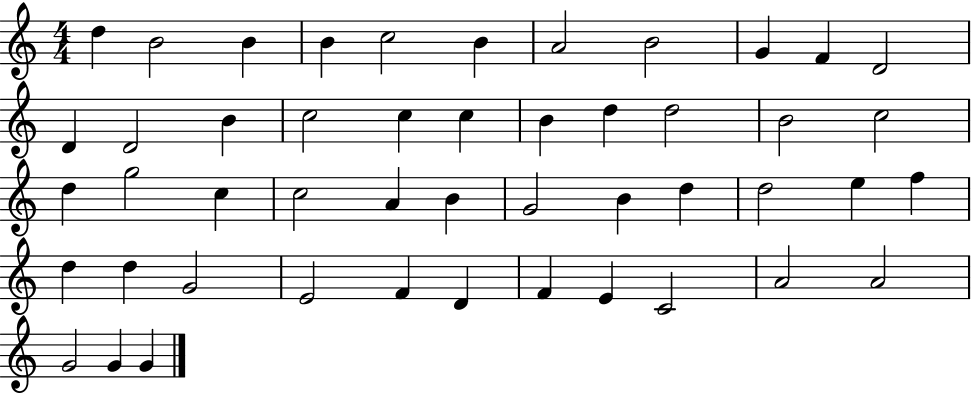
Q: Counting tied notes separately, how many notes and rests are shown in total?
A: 48